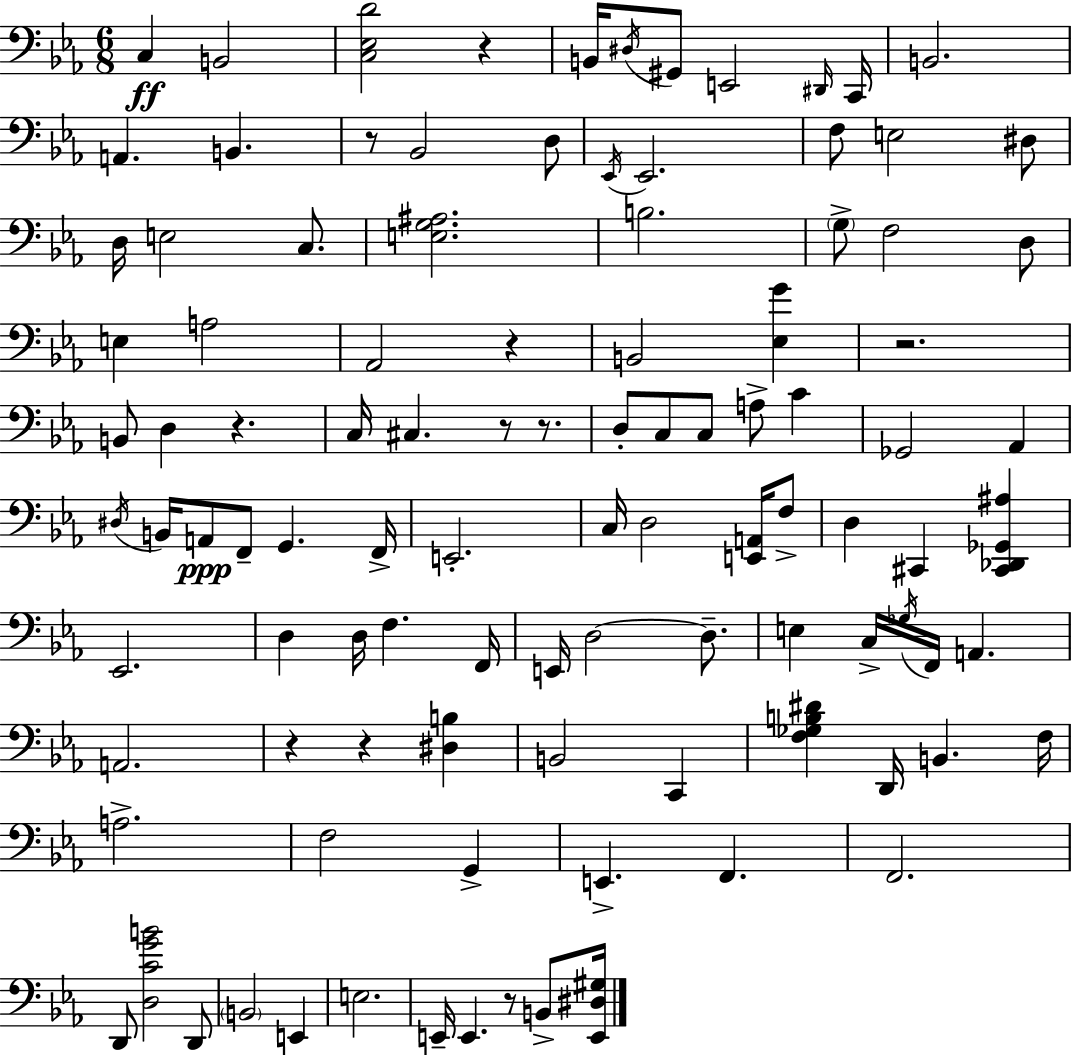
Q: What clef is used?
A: bass